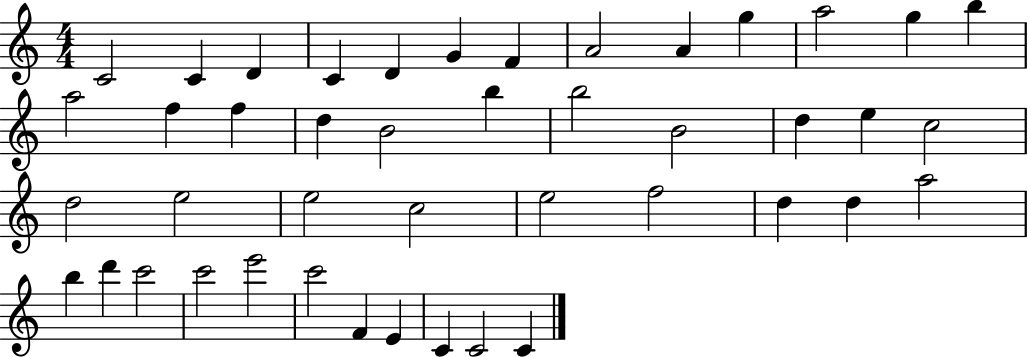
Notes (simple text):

C4/h C4/q D4/q C4/q D4/q G4/q F4/q A4/h A4/q G5/q A5/h G5/q B5/q A5/h F5/q F5/q D5/q B4/h B5/q B5/h B4/h D5/q E5/q C5/h D5/h E5/h E5/h C5/h E5/h F5/h D5/q D5/q A5/h B5/q D6/q C6/h C6/h E6/h C6/h F4/q E4/q C4/q C4/h C4/q